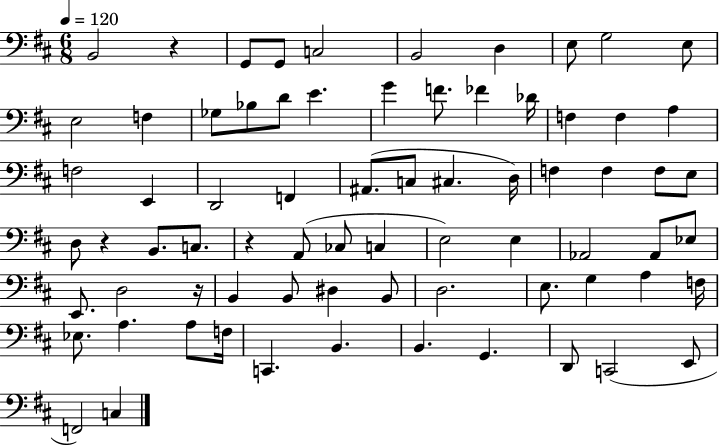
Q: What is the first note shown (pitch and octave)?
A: B2